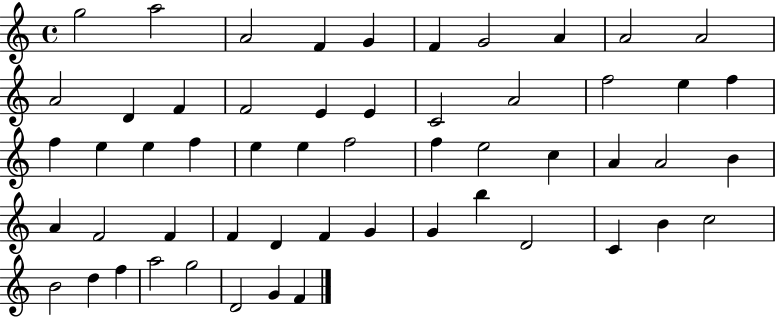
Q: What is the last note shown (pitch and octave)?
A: F4